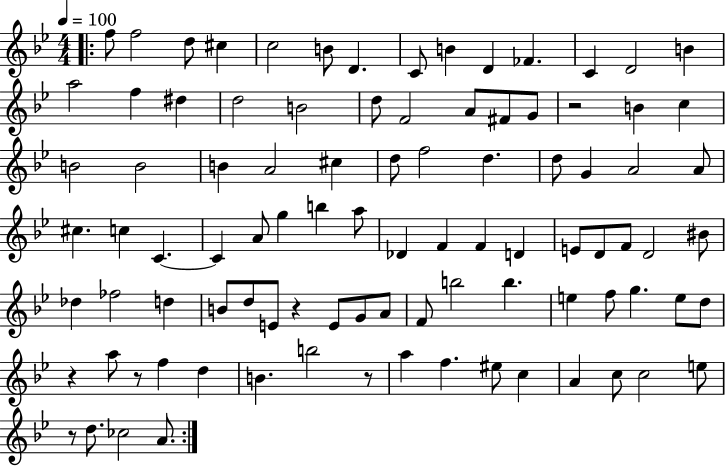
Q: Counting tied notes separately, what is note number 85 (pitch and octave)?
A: E5